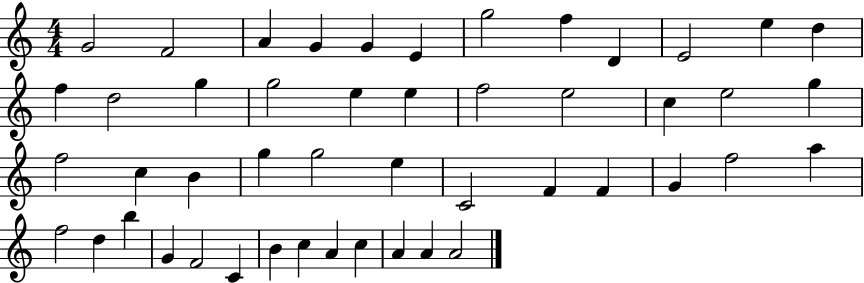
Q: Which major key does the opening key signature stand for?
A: C major